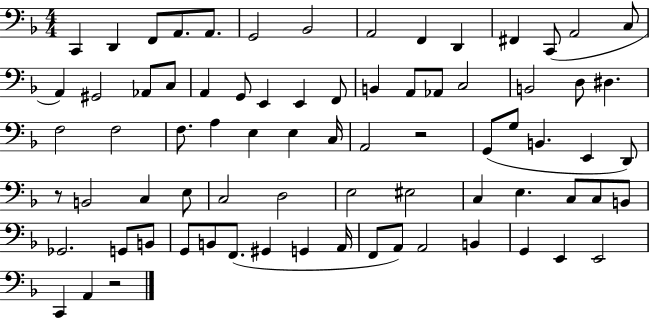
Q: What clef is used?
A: bass